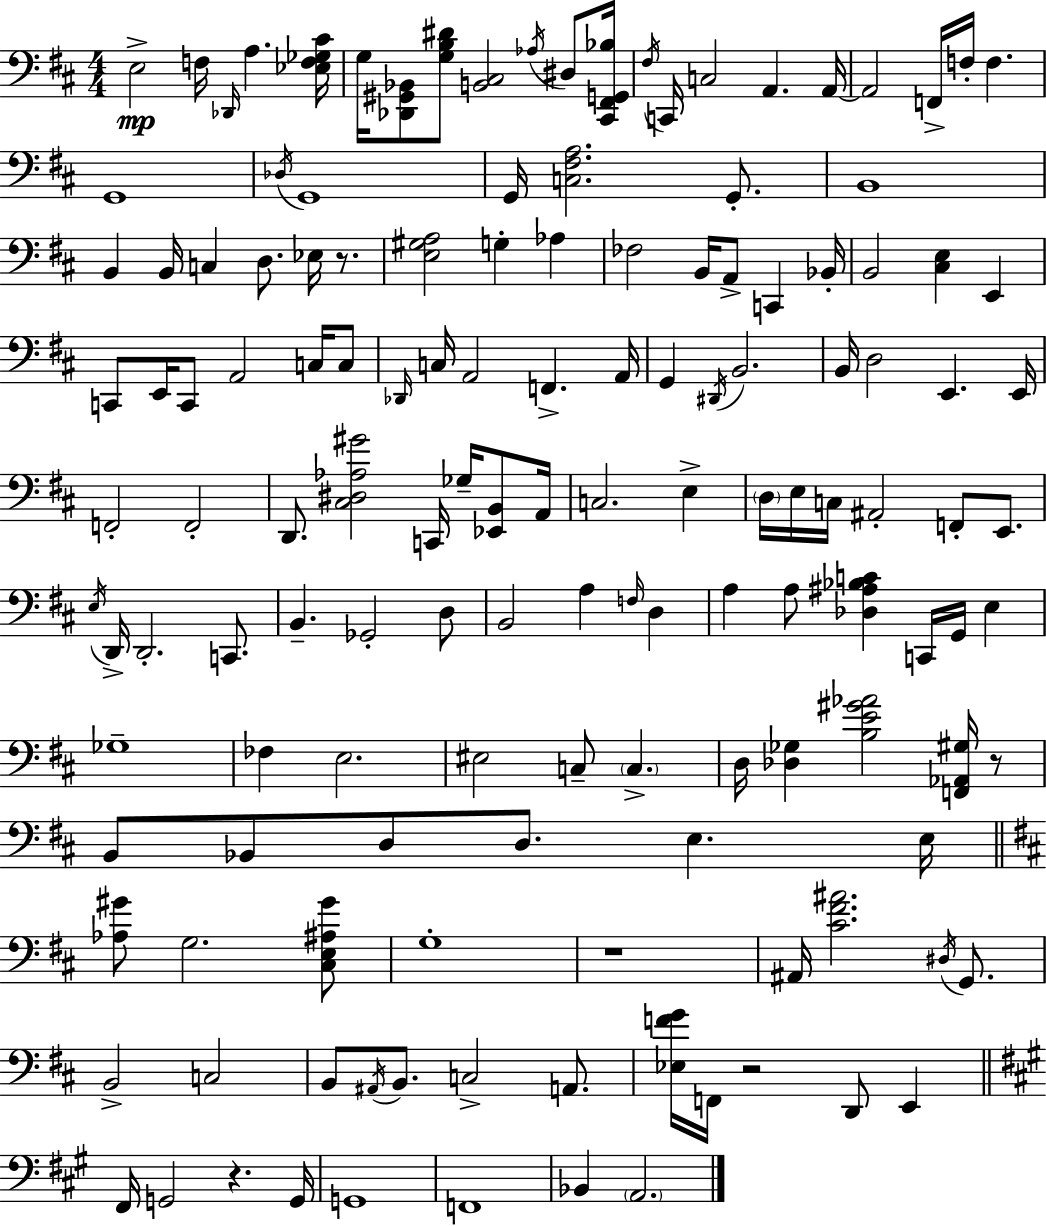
X:1
T:
M:4/4
L:1/8
K:D clef=bass
!mp!!accent!E,4 =F,/2 {_D,,/2} A,3 [_E,=F,_G,C]/2 | G,/2 [_D,,^G,,_B,,] [=G,=B,^D] [=B,,C,]4 {/_A,/2} ^D, [C,,F,,=G,,_B,]/2 | {/F,/2} =C,,/2 =C,4 A,,3 A,,/2- | A,,4 !accent!=F,,/2 .=F,/2 =F,3 |
G,,8 | {/_D,/2} G,,8 | G,,/2 [=C,F,A,]6 .G,,3/2 | B,,8 |
B,,2 B,,/2 =C,2 D,3/2 _E,/2 z3/2 | [E,^G,A,]4 .=G,2 _A,2 | _F,4 B,,/2 !accent!A,, =C,,2 ._B,,/2 | B,,4 [C,E,]2 E,,2 |
=C,, E,,/2 =C,, A,,4 =C,/2 =C, | {_D,,/2} =C,/2 A,,4 !accent!=F,,3 A,,/2 | G,,2 {/^D,,/2} B,,6 | B,,/2 D,4 E,,3 E,,/2 |
.=F,,4 .=F,,4 | D,,3/2 [C,^D,_A,^G]4 =C,,/2 !tenuto!_G,/2 [_E,,B,,] =A,,/2 | =C,6 !accent!E,2 | D,/2 E,/2 =C,/2 .^A,,4 .=F,, E,,3/2 |
{/E,/2} !accent!D,,/2 .D,,6 =C,,3/2 | !tenuto!B,,3 ._G,,4 D, | B,,4 A,2 {=F,/2} D,2 | A,2 A, [_D,^A,_B,=C]2 =C,,/2 G,,/2 E,2 |
!tenuto!_G,8 | _F,2 E,6 | ^E,4 !tenuto!=C, !accent!=C,3 | D,/2 [_D,_G,]2 [B,E^G_A]4 [=F,,_A,,^G,]/2 z |
B,, _B,, D, D,3/2 E,3 E,/2 ||
K:Bm clef=bass
[_A,^G] =G,6 [C,E,^A,^G] | .G,8 | z8 | ^A,,/2 [CF^A]6 {/^D,/2} G,,3/2 |
!accent!B,,4 =C,4 | B,, {/^A,,/2} B,,3/2 !accent!=C,4 =A,,3/2 | [_E,=FG]/2 =F,,/2 z4 D,, =E,,2 ||
K:A clef=bass
F,,/2 =G,,4 z3 =G,,/2 | =G,,8 | =F,,8 | _B,,2 A,,6 |]